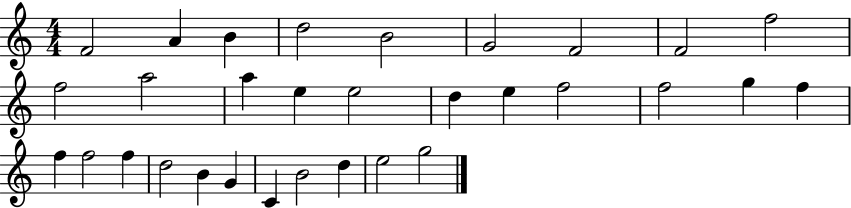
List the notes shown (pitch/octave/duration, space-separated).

F4/h A4/q B4/q D5/h B4/h G4/h F4/h F4/h F5/h F5/h A5/h A5/q E5/q E5/h D5/q E5/q F5/h F5/h G5/q F5/q F5/q F5/h F5/q D5/h B4/q G4/q C4/q B4/h D5/q E5/h G5/h